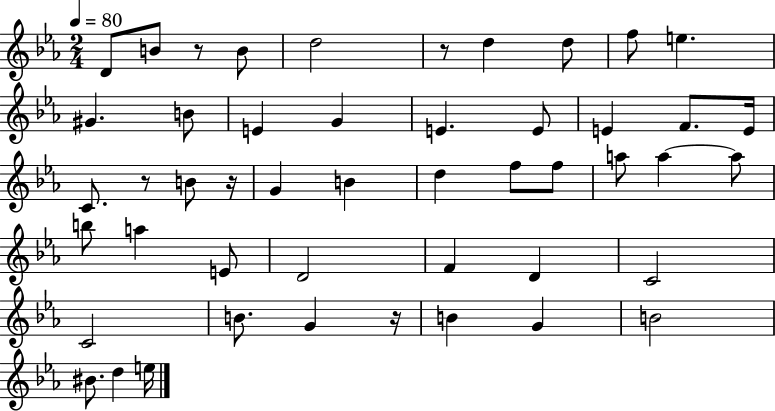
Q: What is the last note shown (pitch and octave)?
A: E5